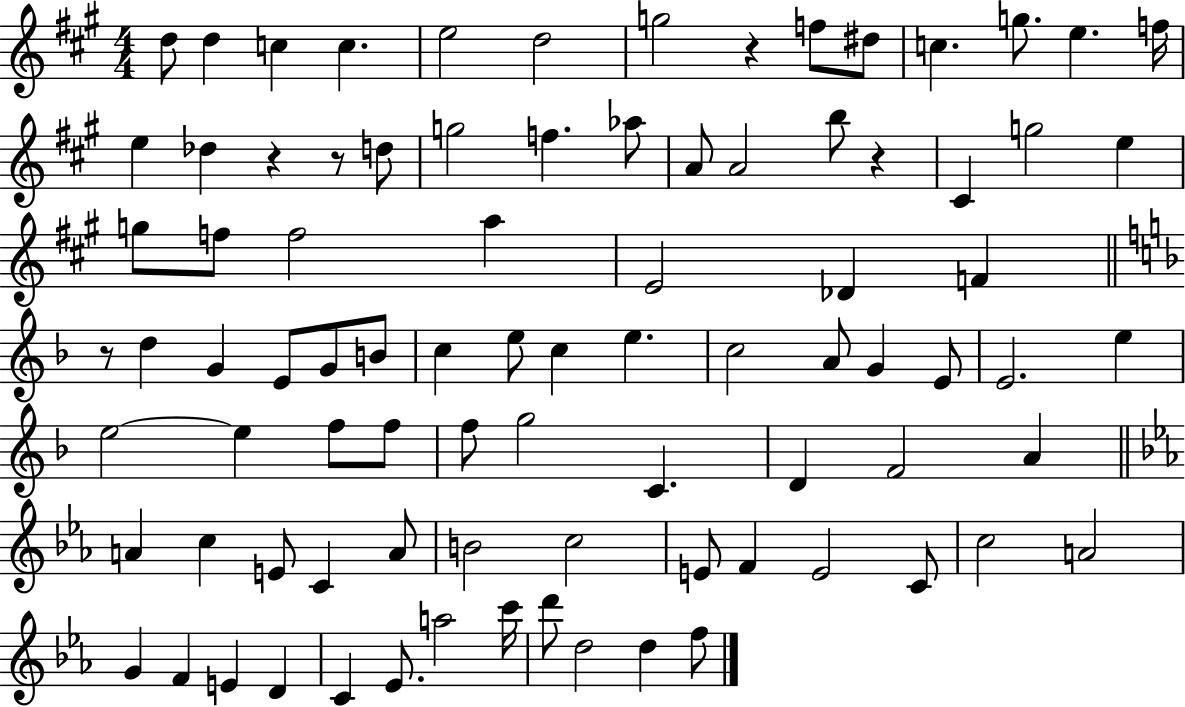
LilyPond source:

{
  \clef treble
  \numericTimeSignature
  \time 4/4
  \key a \major
  d''8 d''4 c''4 c''4. | e''2 d''2 | g''2 r4 f''8 dis''8 | c''4. g''8. e''4. f''16 | \break e''4 des''4 r4 r8 d''8 | g''2 f''4. aes''8 | a'8 a'2 b''8 r4 | cis'4 g''2 e''4 | \break g''8 f''8 f''2 a''4 | e'2 des'4 f'4 | \bar "||" \break \key f \major r8 d''4 g'4 e'8 g'8 b'8 | c''4 e''8 c''4 e''4. | c''2 a'8 g'4 e'8 | e'2. e''4 | \break e''2~ e''4 f''8 f''8 | f''8 g''2 c'4. | d'4 f'2 a'4 | \bar "||" \break \key ees \major a'4 c''4 e'8 c'4 a'8 | b'2 c''2 | e'8 f'4 e'2 c'8 | c''2 a'2 | \break g'4 f'4 e'4 d'4 | c'4 ees'8. a''2 c'''16 | d'''8 d''2 d''4 f''8 | \bar "|."
}